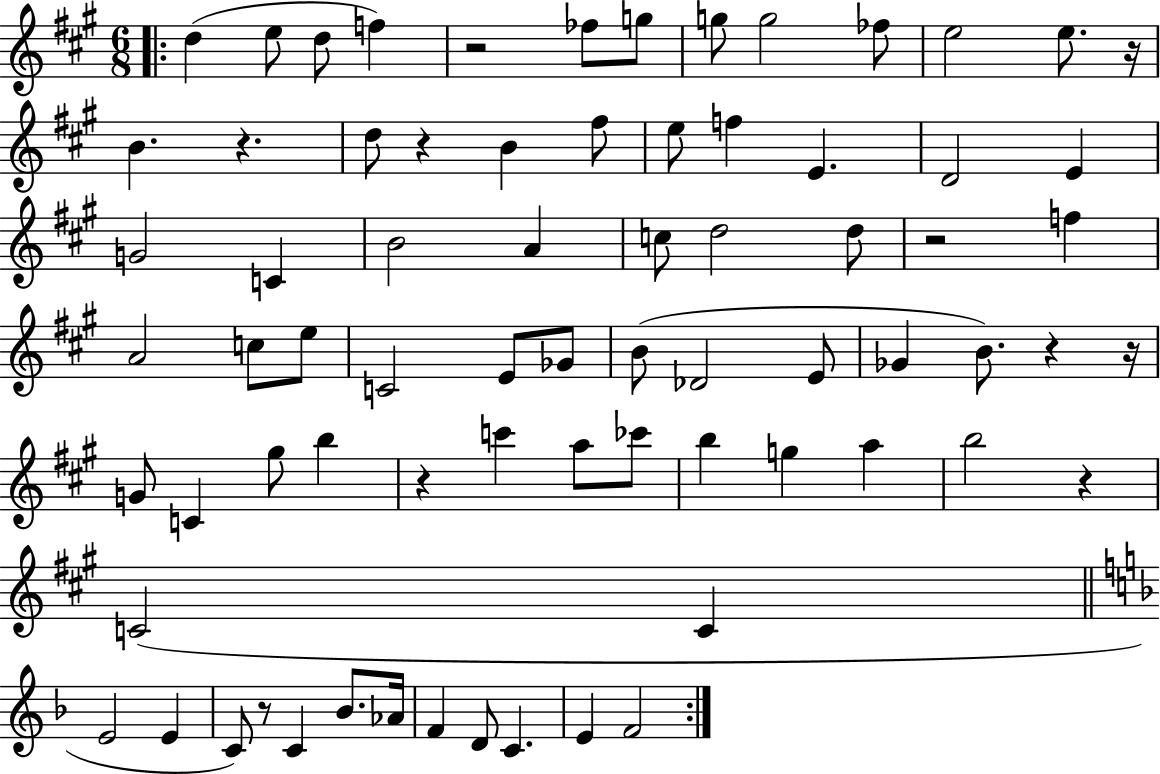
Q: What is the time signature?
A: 6/8